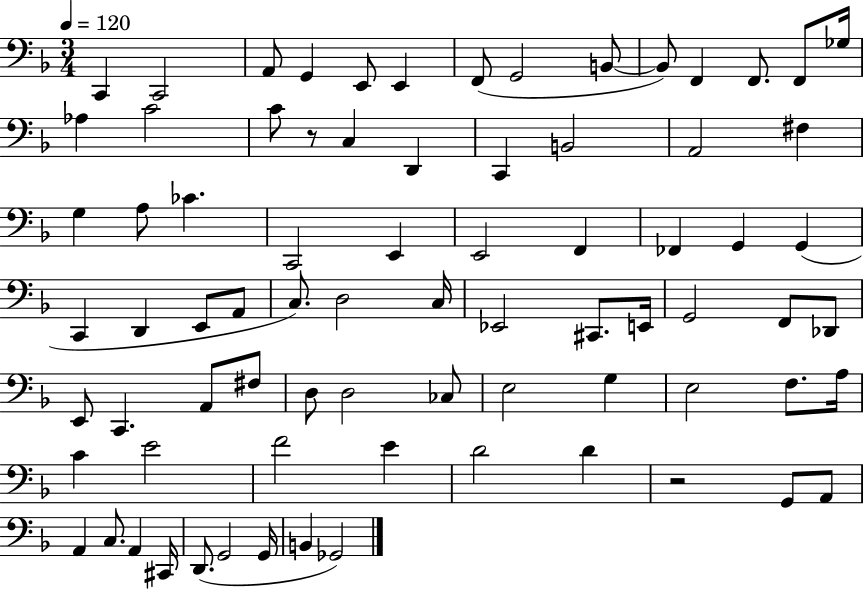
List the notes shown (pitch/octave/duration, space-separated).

C2/q C2/h A2/e G2/q E2/e E2/q F2/e G2/h B2/e B2/e F2/q F2/e. F2/e Gb3/s Ab3/q C4/h C4/e R/e C3/q D2/q C2/q B2/h A2/h F#3/q G3/q A3/e Cb4/q. C2/h E2/q E2/h F2/q Fb2/q G2/q G2/q C2/q D2/q E2/e A2/e C3/e. D3/h C3/s Eb2/h C#2/e. E2/s G2/h F2/e Db2/e E2/e C2/q. A2/e F#3/e D3/e D3/h Cb3/e E3/h G3/q E3/h F3/e. A3/s C4/q E4/h F4/h E4/q D4/h D4/q R/h G2/e A2/e A2/q C3/e. A2/q C#2/s D2/e. G2/h G2/s B2/q Gb2/h